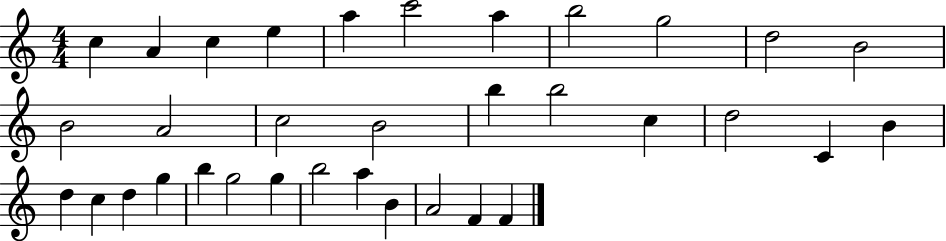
X:1
T:
M:4/4
L:1/8
K:C
c2 A2 c2 e2 | a2 c'4 a2 | b4 g4 | d4 B4 |
B4 A4 | c4 B4 | b2 b4 c2 | d4 C2 B2 |
d2 c2 d2 g2 | b2 g4 g2 | b4 a2 B2 | A4 F2 F2 |]